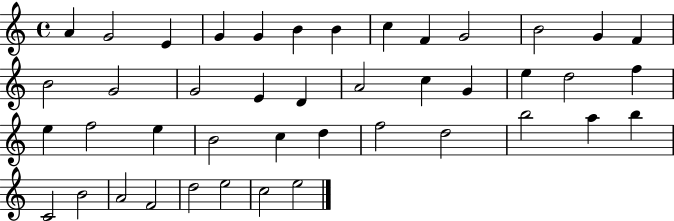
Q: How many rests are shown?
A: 0